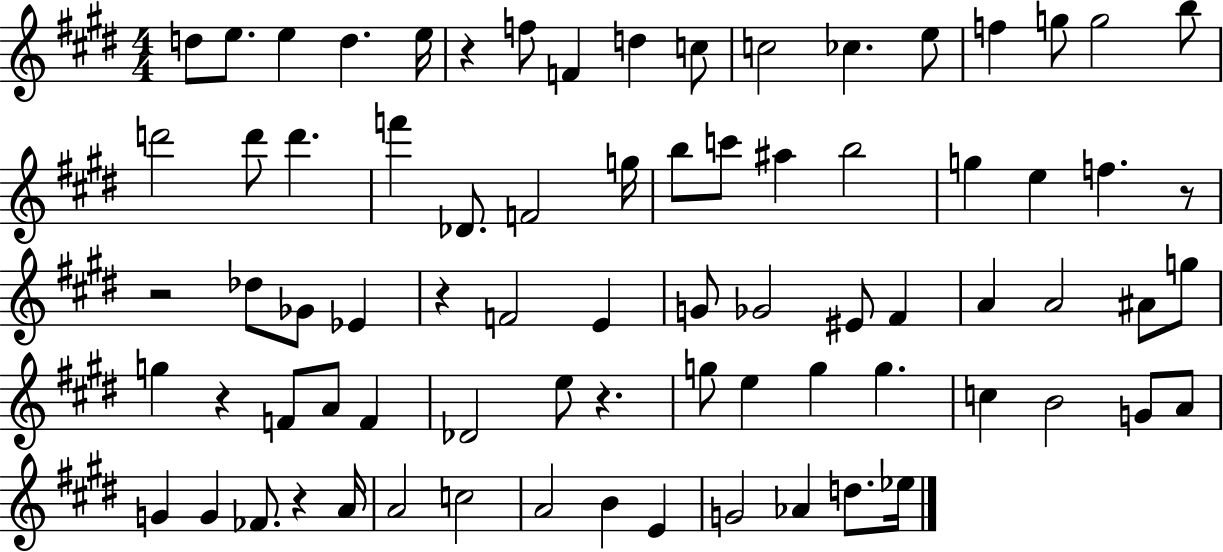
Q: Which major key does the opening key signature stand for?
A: E major